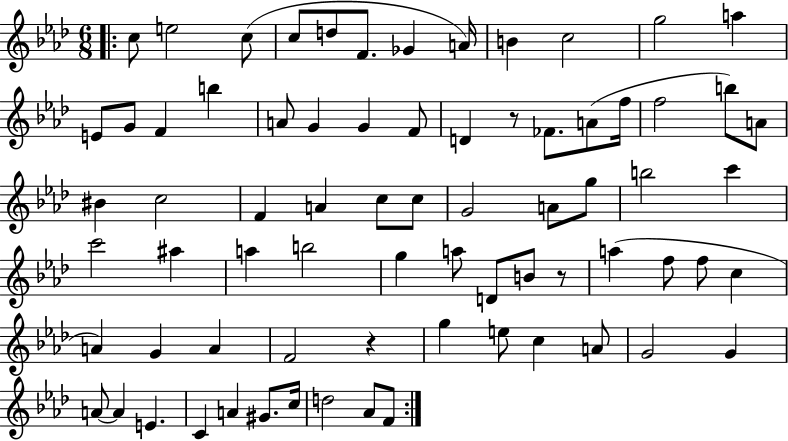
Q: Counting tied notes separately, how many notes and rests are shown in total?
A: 73